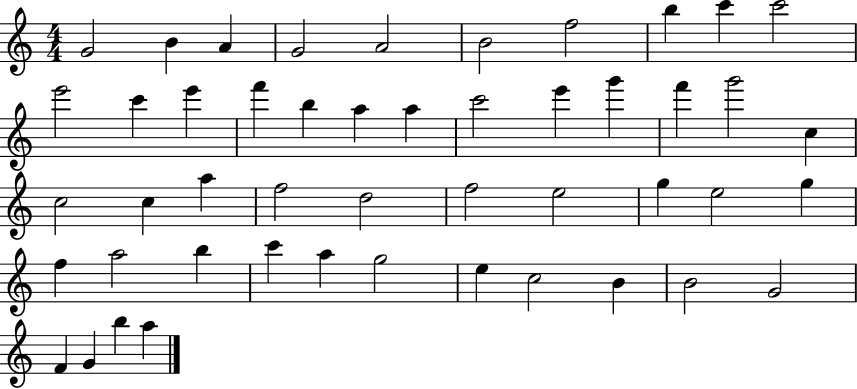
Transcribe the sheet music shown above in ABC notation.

X:1
T:
M:4/4
L:1/8
K:C
G4 B2 A2 | G4 A4 | B4 f4 | b2 c'2 c'4 |
e'4 c'2 e'2 | f'2 b2 a2 a2 | c'4 e'2 g'2 | f'2 g'4 c2 |
c4 c2 a2 | f4 d4 | f4 e4 | g2 e4 g2 |
f2 a4 b2 | c'2 a2 g4 | e2 c4 B2 | B4 G4 |
F2 G2 b2 a2 |]